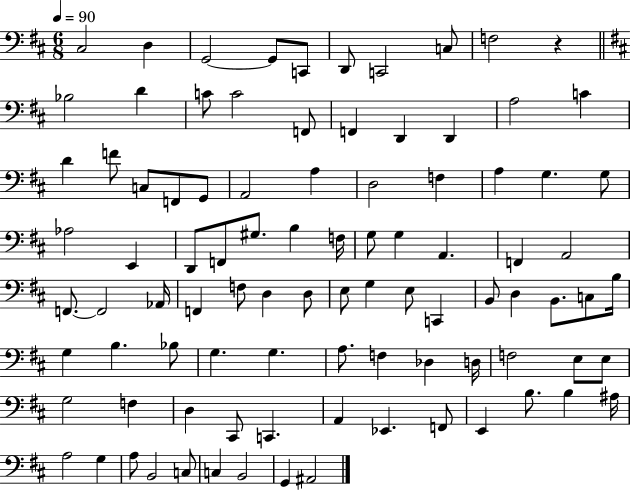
{
  \clef bass
  \numericTimeSignature
  \time 6/8
  \key d \major
  \tempo 4 = 90
  cis2 d4 | g,2~ g,8 c,8 | d,8 c,2 c8 | f2 r4 | \break \bar "||" \break \key b \minor bes2 d'4 | c'8 c'2 f,8 | f,4 d,4 d,4 | a2 c'4 | \break d'4 f'8 c8 f,8 g,8 | a,2 a4 | d2 f4 | a4 g4. g8 | \break aes2 e,4 | d,8 f,8 gis8. b4 f16 | g8 g4 a,4. | f,4 a,2 | \break f,8.~ f,2 aes,16 | f,4 f8 d4 d8 | e8 g4 e8 c,4 | b,8 d4 b,8. c8 b16 | \break g4 b4. bes8 | g4. g4. | a8. f4 des4 d16 | f2 e8 e8 | \break g2 f4 | d4 cis,8 c,4. | a,4 ees,4. f,8 | e,4 b8. b4 ais16 | \break a2 g4 | a8 b,2 c8 | c4 b,2 | g,4 ais,2 | \break \bar "|."
}